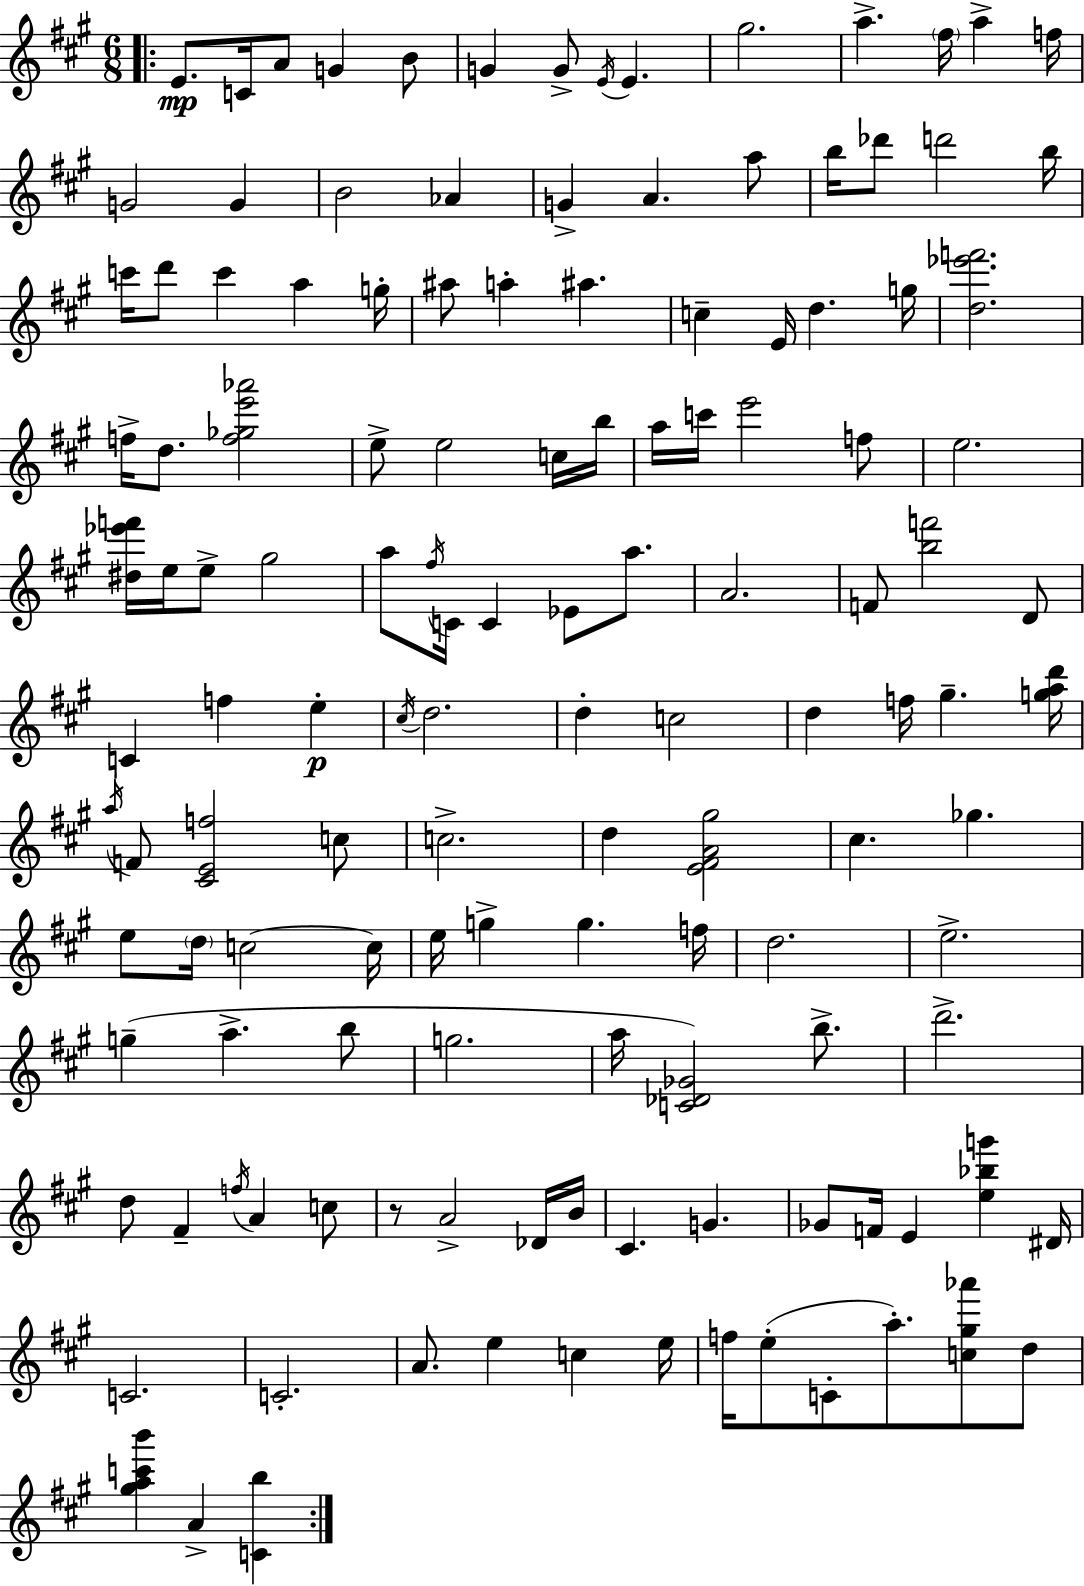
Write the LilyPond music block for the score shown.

{
  \clef treble
  \numericTimeSignature
  \time 6/8
  \key a \major
  \repeat volta 2 { \bar ".|:" e'8.\mp c'16 a'8 g'4 b'8 | g'4 g'8-> \acciaccatura { e'16 } e'4. | gis''2. | a''4.-> \parenthesize fis''16 a''4-> f''16 | \break g'2 g'4 | b'2 aes'4 | g'4-> a'4. a''8 | b''16 des'''8 d'''2 b''16 | \break c'''16 d'''8 c'''4 a''4 g''16-. | ais''8 a''4-. ais''4. | c''4-- e'16 d''4. g''16 | <d'' ees''' f'''>2. | \break f''16-> d''8. <f'' ges'' e''' aes'''>2 | e''8-> e''2 c''16 b''16 | a''16 c'''16 e'''2 f''8 | e''2. | \break <dis'' ees''' f'''>16 e''16 e''8-> gis''2 | a''8 \acciaccatura { fis''16 } c'16 c'4 ees'8 a''8. | a'2. | f'8 <b'' f'''>2 d'8 | \break c'4 f''4 e''4-.\p | \acciaccatura { cis''16 } d''2. | d''4-. c''2 | d''4 f''16 gis''4.-- <g'' a'' d'''>16 | \break \acciaccatura { a''16 } f'8 <cis' e' f''>2 c''8 | c''2.-> | d''4 <e' fis' a' gis''>2 | cis''4. ges''4. | \break e''8 \parenthesize d''16 c''2~ c''16 | e''16 g''4-> g''4. f''16 | d''2. | e''2.-> | \break g''4--( a''4.-> b''8 | g''2. | a''16 <c' des' ges'>2) b''8.-> | d'''2.-> | \break d''8 fis'4-- \acciaccatura { f''16 } a'4 c''8 | r8 a'2-> des'16 b'16 | cis'4. g'4. | ges'8 f'16 e'4 <e'' bes'' g'''>4 dis'16 | \break c'2. | c'2.-. | a'8. e''4 c''4 e''16 | f''16 e''8-.( c'8-. a''8.-.) <c'' gis'' aes'''>8 d''8 | \break <gis'' a'' c''' b'''>4 a'4-> <c' b''>4 | }
}